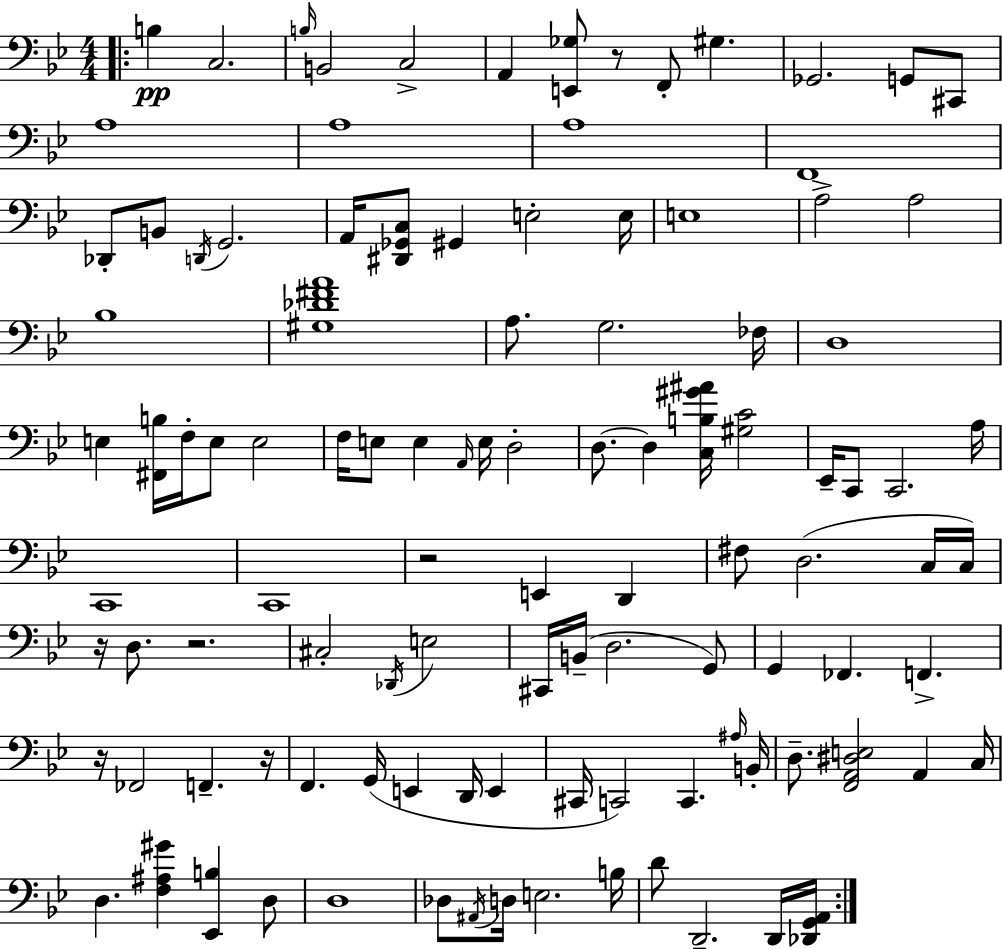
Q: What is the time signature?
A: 4/4